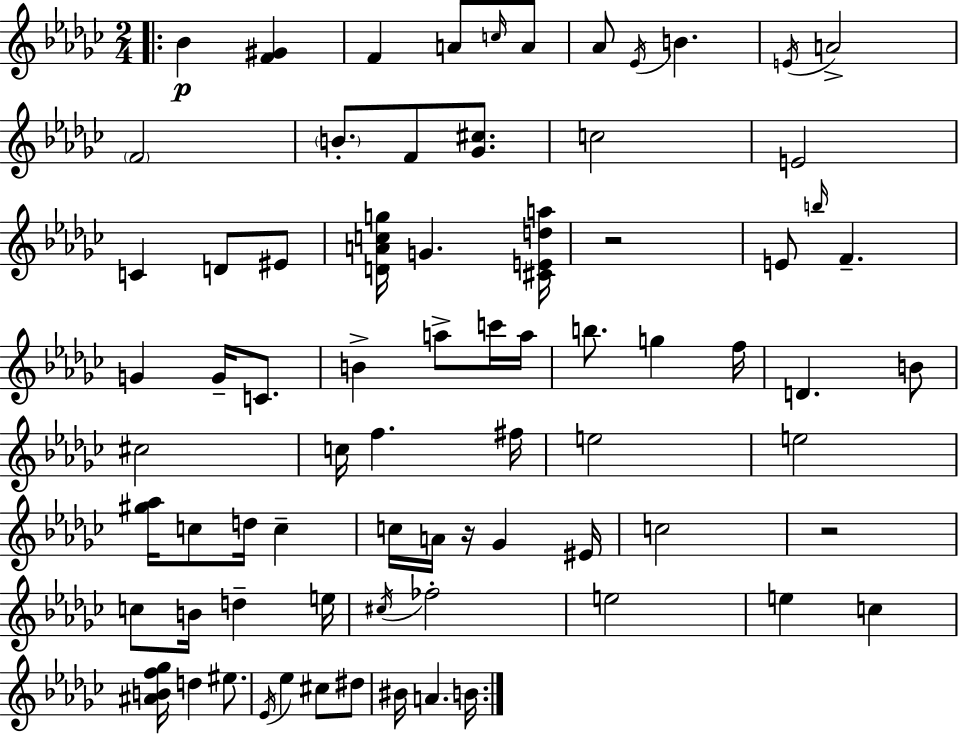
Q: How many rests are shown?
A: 3